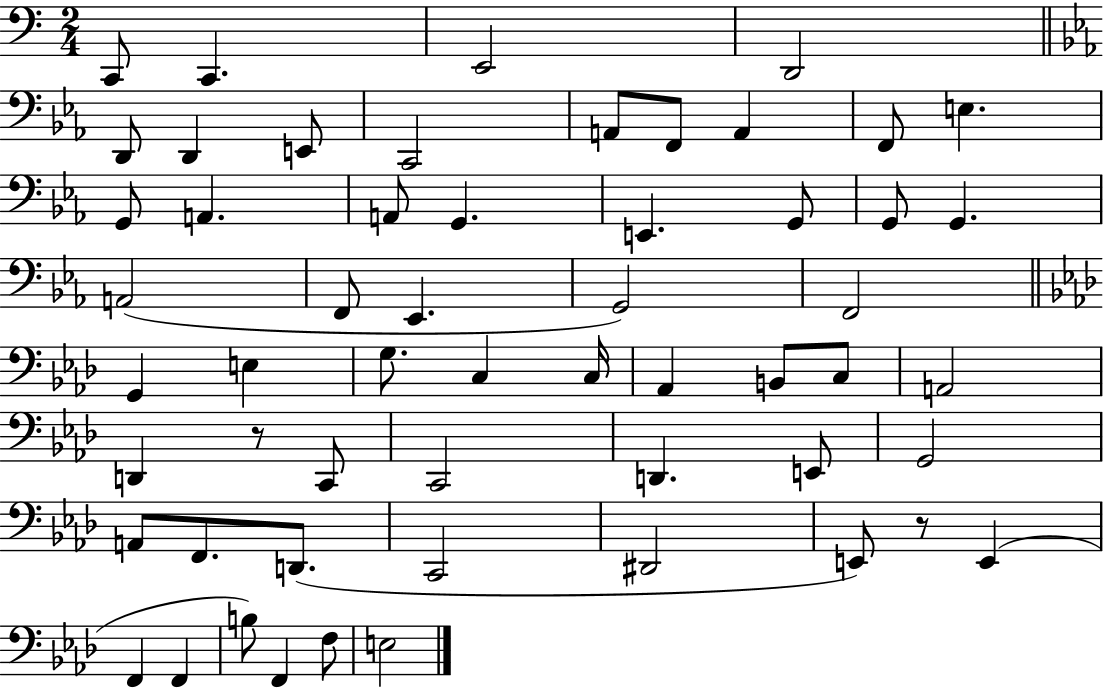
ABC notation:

X:1
T:
M:2/4
L:1/8
K:C clef=bass
C,, C,,3 | E,,4 | D,,4 ||
K:Eb clef=bass
D,, D,,2 =E,, | C,,4 | =A,, F,, =A,,2 | F,, =E,3 |
G,, =A,,3 | =A,, G,,3 | =E,,3 G,, | G,, G,,3 |
(=A,,4 | F,, E,,3 | G,,4) | F,,4 ||
K:Ab clef=bass
G,,2 =E,2 | G,3/2 C,2 C,/2 | A,,2 =B,, C, | =A,,4 |
=D,,2 z C,, | C,,4 | =D,,3 =E,, | G,,4 |
=A,, F,,3/2 (=D,,3/2 | C,,4 | ^D,,4 | =E,,) z (=E,,2 |
F,,2 F,,2 | =B,) F,,2 F, | =E,4 |]